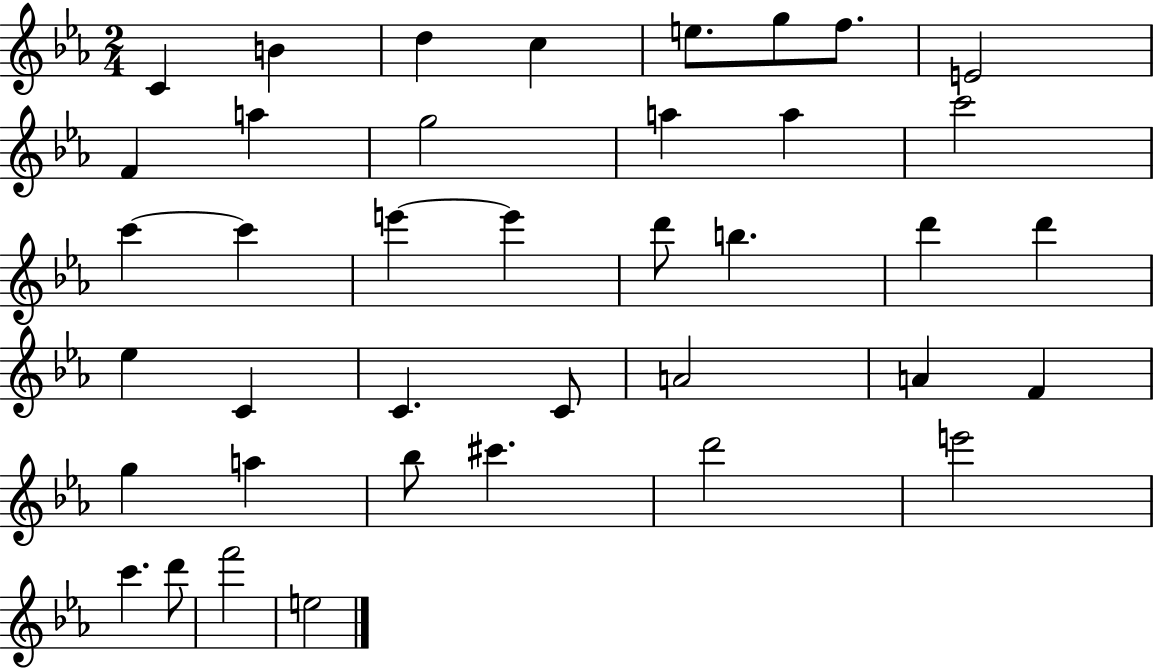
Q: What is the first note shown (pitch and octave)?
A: C4